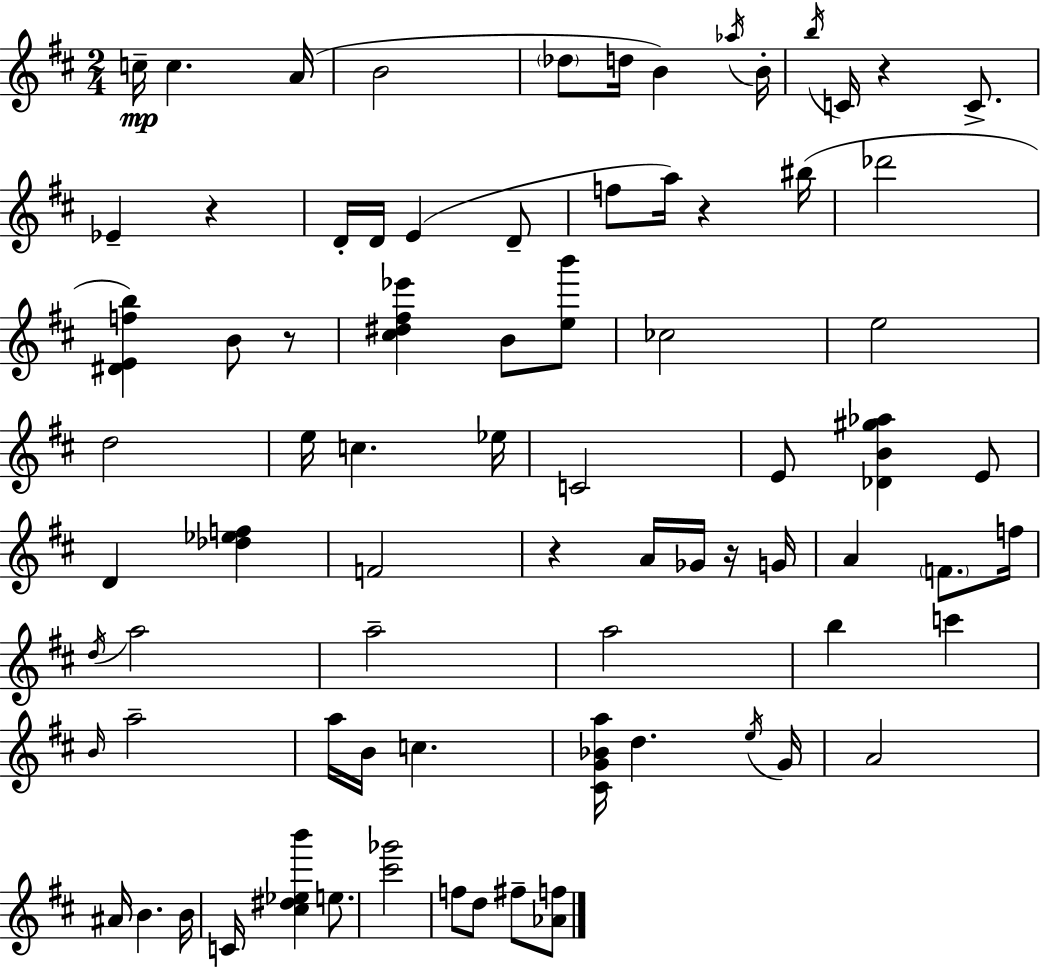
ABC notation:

X:1
T:
M:2/4
L:1/8
K:D
!mp!!tenuto!=c/2 =c3 (A/2 | B4 | _d =d/2 B2) {/_a/2} .B/2 | {/b/2} =C/2 z2 !accent!=C3/2 |
!tenuto!_E2 z2 | .D/2 D/2 (E2 !tenuto!D | =f a/2) z2 (^b/2 | _d'4 |
[^DE=fb]2) B z | [c^df_e']2 B [=eb'] | _c4 | e4 |
d4 | e/2 =c3 _e/2 | =C4 | E [_DB^g_a]2 E |
D2 [_d_e=f]2 | =F4 | z2 A/2 _G/2 z/2 =G/2 | A2 =F3/2 =f/2 |
{/d/2} a4 | !tenuto!a4 | a4 | b2 =c'2 |
{B/2} !tenuto!a4 | a/2 B/2 =c3 | [CG_Ba]/2 d3 {/e/2} G/2 | A4 |
^A/2 B3 B/2 | =C/2 [^c^d_eb']2 =e3/2 | [c'_g']4 | =f d !tenuto!^f [_A=f] |]